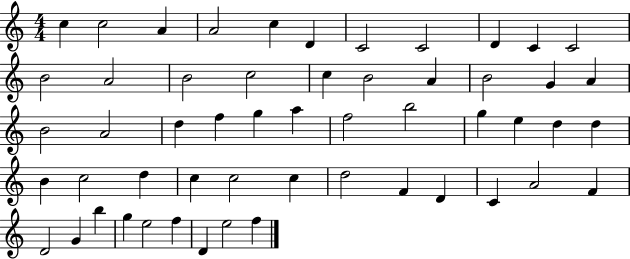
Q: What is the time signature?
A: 4/4